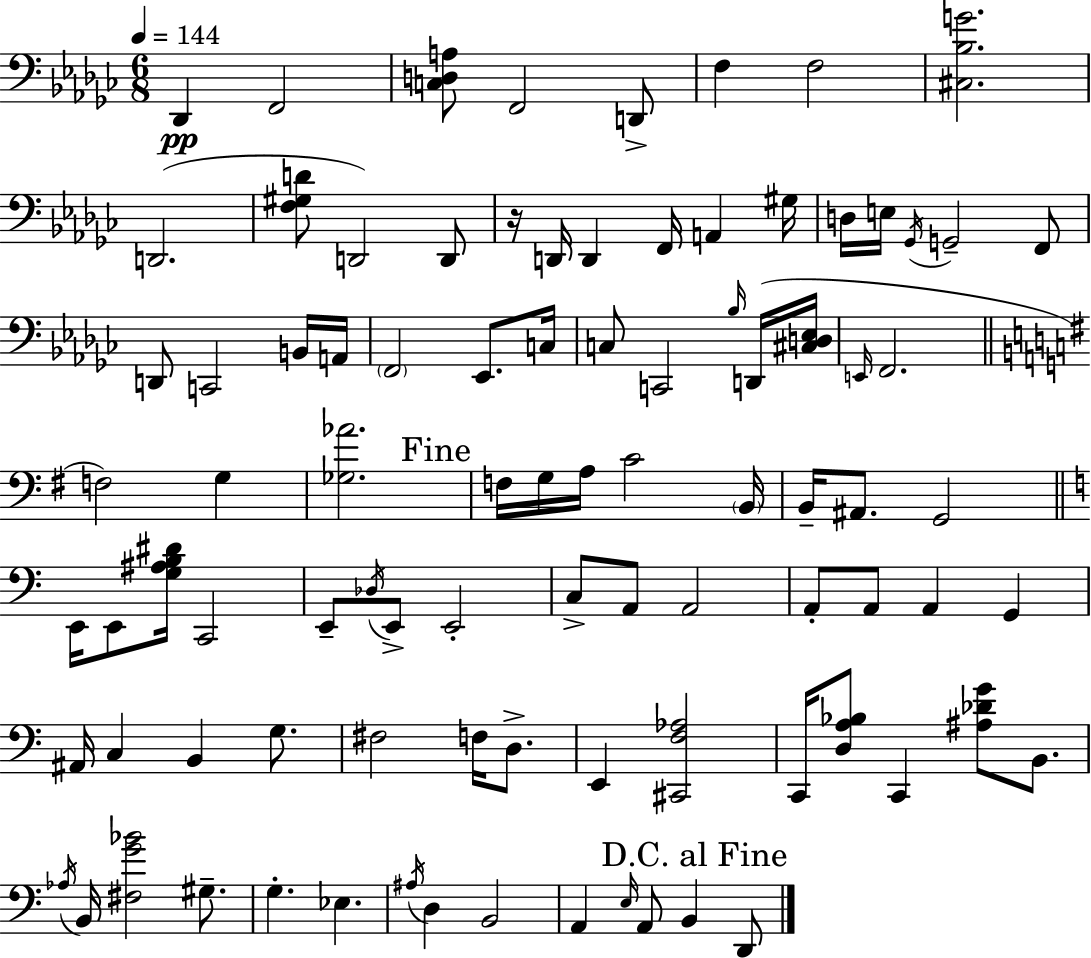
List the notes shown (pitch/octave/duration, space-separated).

Db2/q F2/h [C3,D3,A3]/e F2/h D2/e F3/q F3/h [C#3,Bb3,G4]/h. D2/h. [F3,G#3,D4]/e D2/h D2/e R/s D2/s D2/q F2/s A2/q G#3/s D3/s E3/s {Gb2/s} G2/h F2/e D2/e C2/h B2/s A2/s F2/h Eb2/e. C3/s C3/e C2/h {Bb3/s} D2/s [C#3,D3,Eb3]/s {E2/s} F2/h. F3/h G3/q [Gb3,Ab4]/h. F3/s G3/s A3/s C4/h B2/s B2/s A#2/e. G2/h E2/s E2/e [G3,A#3,B3,D#4]/s C2/h E2/e {Db3/s} E2/e E2/h C3/e A2/e A2/h A2/e A2/e A2/q G2/q A#2/s C3/q B2/q G3/e. F#3/h F3/s D3/e. E2/q [C#2,F3,Ab3]/h C2/s [D3,A3,Bb3]/e C2/q [A#3,Db4,G4]/e B2/e. {Ab3/s} B2/s [F#3,G4,Bb4]/h G#3/e. G3/q. Eb3/q. {A#3/s} D3/q B2/h A2/q {E3/s} A2/e B2/q D2/e